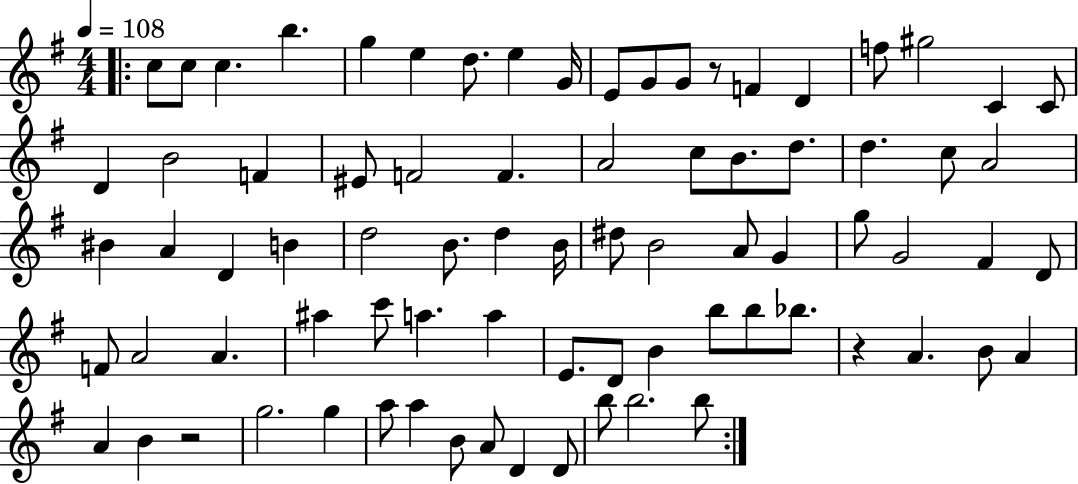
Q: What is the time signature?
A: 4/4